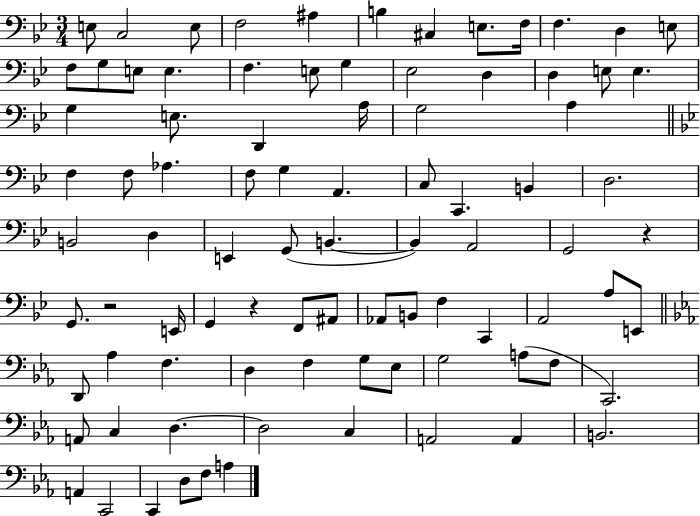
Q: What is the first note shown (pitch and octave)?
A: E3